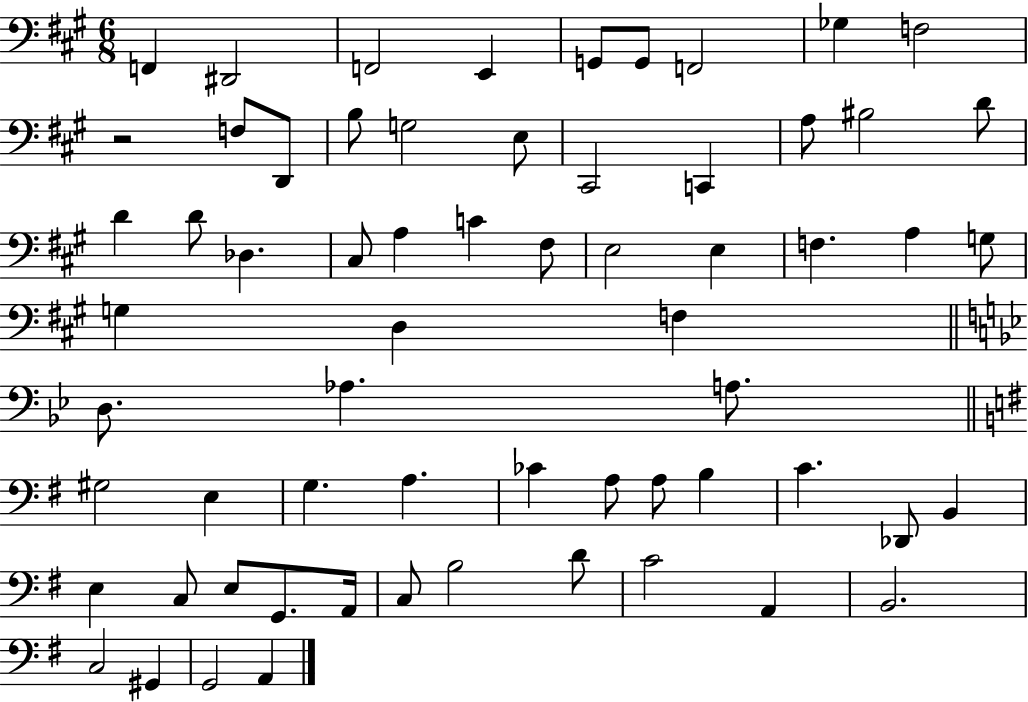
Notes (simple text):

F2/q D#2/h F2/h E2/q G2/e G2/e F2/h Gb3/q F3/h R/h F3/e D2/e B3/e G3/h E3/e C#2/h C2/q A3/e B#3/h D4/e D4/q D4/e Db3/q. C#3/e A3/q C4/q F#3/e E3/h E3/q F3/q. A3/q G3/e G3/q D3/q F3/q D3/e. Ab3/q. A3/e. G#3/h E3/q G3/q. A3/q. Cb4/q A3/e A3/e B3/q C4/q. Db2/e B2/q E3/q C3/e E3/e G2/e. A2/s C3/e B3/h D4/e C4/h A2/q B2/h. C3/h G#2/q G2/h A2/q